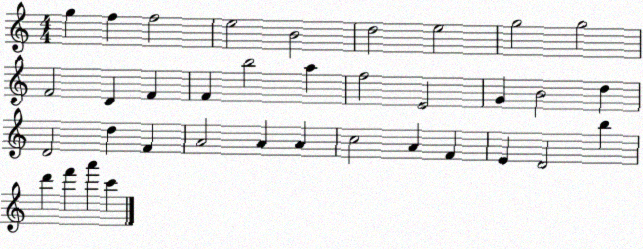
X:1
T:
M:4/4
L:1/8
K:C
g2 f2 f4 | e4 B4 | d4 e4 | g4 g4 |
F4 D2 F2 | F2 b4 a2 | f4 E4 | G2 B4 d2 |
D4 d2 F2 | A4 A2 A2 | c4 A2 F2 | E2 D4 b2 |
d'2 f'2 a'2 c'2 |]